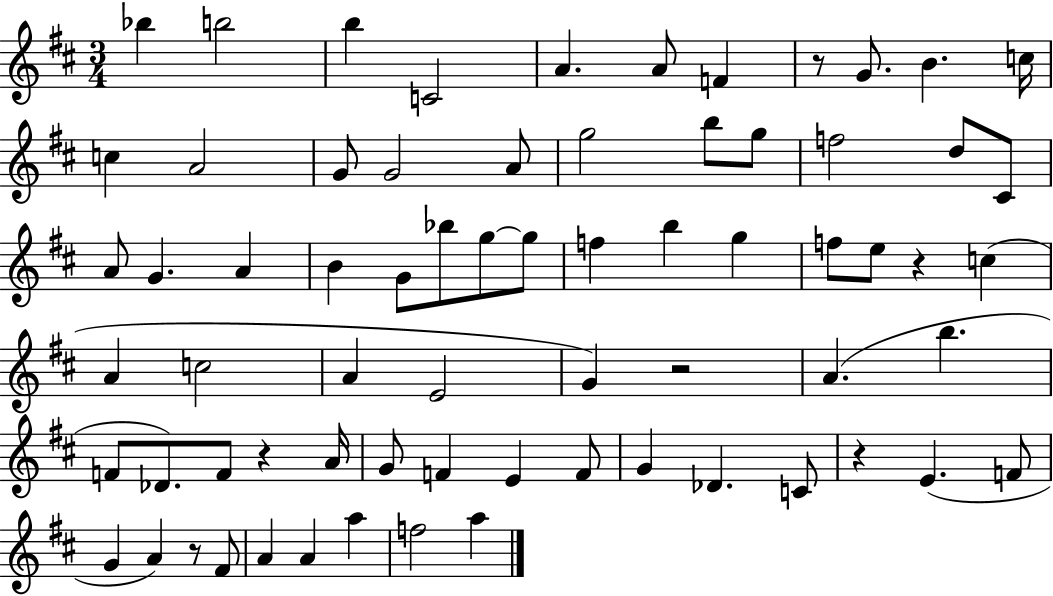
{
  \clef treble
  \numericTimeSignature
  \time 3/4
  \key d \major
  bes''4 b''2 | b''4 c'2 | a'4. a'8 f'4 | r8 g'8. b'4. c''16 | \break c''4 a'2 | g'8 g'2 a'8 | g''2 b''8 g''8 | f''2 d''8 cis'8 | \break a'8 g'4. a'4 | b'4 g'8 bes''8 g''8~ g''8 | f''4 b''4 g''4 | f''8 e''8 r4 c''4( | \break a'4 c''2 | a'4 e'2 | g'4) r2 | a'4.( b''4. | \break f'8 des'8.) f'8 r4 a'16 | g'8 f'4 e'4 f'8 | g'4 des'4. c'8 | r4 e'4.( f'8 | \break g'4 a'4) r8 fis'8 | a'4 a'4 a''4 | f''2 a''4 | \bar "|."
}